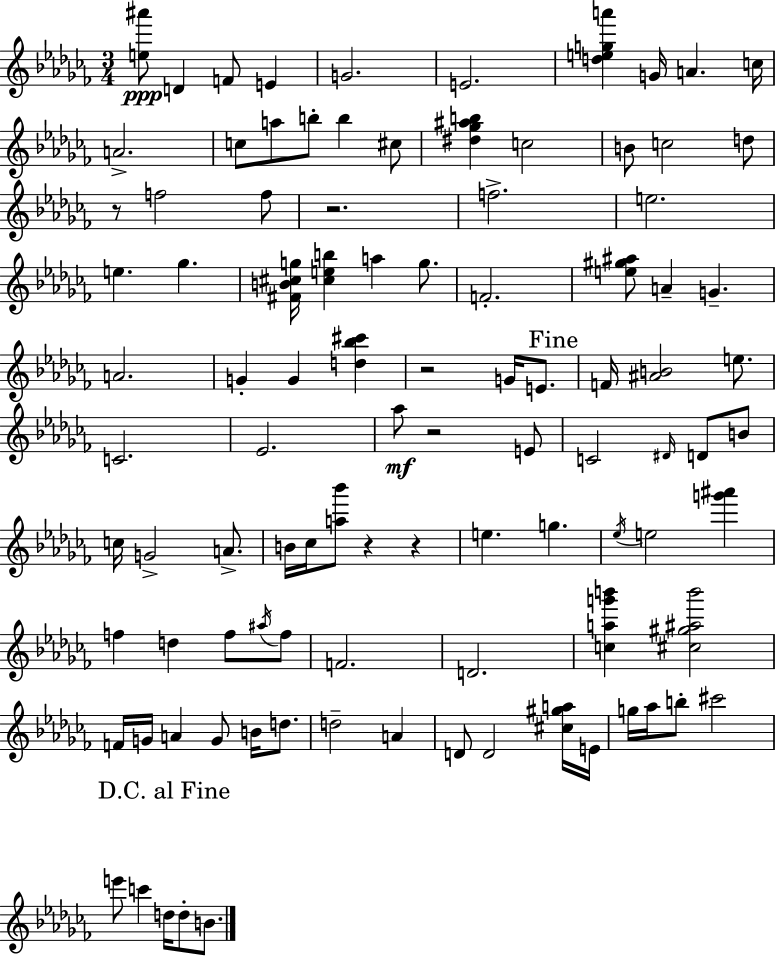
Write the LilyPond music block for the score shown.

{
  \clef treble
  \numericTimeSignature
  \time 3/4
  \key aes \minor
  <e'' ais'''>8\ppp d'4 f'8 e'4 | g'2. | e'2. | <d'' e'' g'' a'''>4 g'16 a'4. c''16 | \break a'2.-> | c''8 a''8 b''8-. b''4 cis''8 | <dis'' ges'' ais'' b''>4 c''2 | b'8 c''2 d''8 | \break r8 f''2 f''8 | r2. | f''2.-> | e''2. | \break e''4. ges''4. | <fis' b' cis'' g''>16 <cis'' e'' b''>4 a''4 g''8. | f'2.-. | <e'' gis'' ais''>8 a'4-- g'4.-- | \break a'2. | g'4-. g'4 <d'' bes'' cis'''>4 | r2 g'16 e'8. | \once \override Score.RehearsalMark.break-visibility = #begin-of-line-invisible \once \override Score.RehearsalMark.self-alignment-X = #RIGHT \mark "Fine" f'16 <ais' b'>2 e''8. | \break c'2. | ees'2. | aes''8\mf r2 e'8 | c'2 \grace { dis'16 } d'8 b'8 | \break c''16 g'2-> a'8.-> | b'16 ces''16 <a'' bes'''>8 r4 r4 | e''4. g''4. | \acciaccatura { ees''16 } e''2 <g''' ais'''>4 | \break f''4 d''4 f''8 \acciaccatura { ais''16 } f''8 | f'2. | d'2. | <c'' a'' g''' b'''>4 <cis'' gis'' ais'' b'''>2 | \break f'16 g'16 a'4 g'8 b'16 d''8. | d''2-- a'4 | d'8 d'2 <cis'' gis'' a''>16 e'16 | g''16 aes''16 b''8-. cis'''2 | \break e'''8 c'''4 d''16 d''8-. b'8. | \once \override Score.RehearsalMark.break-visibility = #begin-of-line-invisible \once \override Score.RehearsalMark.self-alignment-X = #RIGHT \mark "D.C. al Fine" \bar "|."
}